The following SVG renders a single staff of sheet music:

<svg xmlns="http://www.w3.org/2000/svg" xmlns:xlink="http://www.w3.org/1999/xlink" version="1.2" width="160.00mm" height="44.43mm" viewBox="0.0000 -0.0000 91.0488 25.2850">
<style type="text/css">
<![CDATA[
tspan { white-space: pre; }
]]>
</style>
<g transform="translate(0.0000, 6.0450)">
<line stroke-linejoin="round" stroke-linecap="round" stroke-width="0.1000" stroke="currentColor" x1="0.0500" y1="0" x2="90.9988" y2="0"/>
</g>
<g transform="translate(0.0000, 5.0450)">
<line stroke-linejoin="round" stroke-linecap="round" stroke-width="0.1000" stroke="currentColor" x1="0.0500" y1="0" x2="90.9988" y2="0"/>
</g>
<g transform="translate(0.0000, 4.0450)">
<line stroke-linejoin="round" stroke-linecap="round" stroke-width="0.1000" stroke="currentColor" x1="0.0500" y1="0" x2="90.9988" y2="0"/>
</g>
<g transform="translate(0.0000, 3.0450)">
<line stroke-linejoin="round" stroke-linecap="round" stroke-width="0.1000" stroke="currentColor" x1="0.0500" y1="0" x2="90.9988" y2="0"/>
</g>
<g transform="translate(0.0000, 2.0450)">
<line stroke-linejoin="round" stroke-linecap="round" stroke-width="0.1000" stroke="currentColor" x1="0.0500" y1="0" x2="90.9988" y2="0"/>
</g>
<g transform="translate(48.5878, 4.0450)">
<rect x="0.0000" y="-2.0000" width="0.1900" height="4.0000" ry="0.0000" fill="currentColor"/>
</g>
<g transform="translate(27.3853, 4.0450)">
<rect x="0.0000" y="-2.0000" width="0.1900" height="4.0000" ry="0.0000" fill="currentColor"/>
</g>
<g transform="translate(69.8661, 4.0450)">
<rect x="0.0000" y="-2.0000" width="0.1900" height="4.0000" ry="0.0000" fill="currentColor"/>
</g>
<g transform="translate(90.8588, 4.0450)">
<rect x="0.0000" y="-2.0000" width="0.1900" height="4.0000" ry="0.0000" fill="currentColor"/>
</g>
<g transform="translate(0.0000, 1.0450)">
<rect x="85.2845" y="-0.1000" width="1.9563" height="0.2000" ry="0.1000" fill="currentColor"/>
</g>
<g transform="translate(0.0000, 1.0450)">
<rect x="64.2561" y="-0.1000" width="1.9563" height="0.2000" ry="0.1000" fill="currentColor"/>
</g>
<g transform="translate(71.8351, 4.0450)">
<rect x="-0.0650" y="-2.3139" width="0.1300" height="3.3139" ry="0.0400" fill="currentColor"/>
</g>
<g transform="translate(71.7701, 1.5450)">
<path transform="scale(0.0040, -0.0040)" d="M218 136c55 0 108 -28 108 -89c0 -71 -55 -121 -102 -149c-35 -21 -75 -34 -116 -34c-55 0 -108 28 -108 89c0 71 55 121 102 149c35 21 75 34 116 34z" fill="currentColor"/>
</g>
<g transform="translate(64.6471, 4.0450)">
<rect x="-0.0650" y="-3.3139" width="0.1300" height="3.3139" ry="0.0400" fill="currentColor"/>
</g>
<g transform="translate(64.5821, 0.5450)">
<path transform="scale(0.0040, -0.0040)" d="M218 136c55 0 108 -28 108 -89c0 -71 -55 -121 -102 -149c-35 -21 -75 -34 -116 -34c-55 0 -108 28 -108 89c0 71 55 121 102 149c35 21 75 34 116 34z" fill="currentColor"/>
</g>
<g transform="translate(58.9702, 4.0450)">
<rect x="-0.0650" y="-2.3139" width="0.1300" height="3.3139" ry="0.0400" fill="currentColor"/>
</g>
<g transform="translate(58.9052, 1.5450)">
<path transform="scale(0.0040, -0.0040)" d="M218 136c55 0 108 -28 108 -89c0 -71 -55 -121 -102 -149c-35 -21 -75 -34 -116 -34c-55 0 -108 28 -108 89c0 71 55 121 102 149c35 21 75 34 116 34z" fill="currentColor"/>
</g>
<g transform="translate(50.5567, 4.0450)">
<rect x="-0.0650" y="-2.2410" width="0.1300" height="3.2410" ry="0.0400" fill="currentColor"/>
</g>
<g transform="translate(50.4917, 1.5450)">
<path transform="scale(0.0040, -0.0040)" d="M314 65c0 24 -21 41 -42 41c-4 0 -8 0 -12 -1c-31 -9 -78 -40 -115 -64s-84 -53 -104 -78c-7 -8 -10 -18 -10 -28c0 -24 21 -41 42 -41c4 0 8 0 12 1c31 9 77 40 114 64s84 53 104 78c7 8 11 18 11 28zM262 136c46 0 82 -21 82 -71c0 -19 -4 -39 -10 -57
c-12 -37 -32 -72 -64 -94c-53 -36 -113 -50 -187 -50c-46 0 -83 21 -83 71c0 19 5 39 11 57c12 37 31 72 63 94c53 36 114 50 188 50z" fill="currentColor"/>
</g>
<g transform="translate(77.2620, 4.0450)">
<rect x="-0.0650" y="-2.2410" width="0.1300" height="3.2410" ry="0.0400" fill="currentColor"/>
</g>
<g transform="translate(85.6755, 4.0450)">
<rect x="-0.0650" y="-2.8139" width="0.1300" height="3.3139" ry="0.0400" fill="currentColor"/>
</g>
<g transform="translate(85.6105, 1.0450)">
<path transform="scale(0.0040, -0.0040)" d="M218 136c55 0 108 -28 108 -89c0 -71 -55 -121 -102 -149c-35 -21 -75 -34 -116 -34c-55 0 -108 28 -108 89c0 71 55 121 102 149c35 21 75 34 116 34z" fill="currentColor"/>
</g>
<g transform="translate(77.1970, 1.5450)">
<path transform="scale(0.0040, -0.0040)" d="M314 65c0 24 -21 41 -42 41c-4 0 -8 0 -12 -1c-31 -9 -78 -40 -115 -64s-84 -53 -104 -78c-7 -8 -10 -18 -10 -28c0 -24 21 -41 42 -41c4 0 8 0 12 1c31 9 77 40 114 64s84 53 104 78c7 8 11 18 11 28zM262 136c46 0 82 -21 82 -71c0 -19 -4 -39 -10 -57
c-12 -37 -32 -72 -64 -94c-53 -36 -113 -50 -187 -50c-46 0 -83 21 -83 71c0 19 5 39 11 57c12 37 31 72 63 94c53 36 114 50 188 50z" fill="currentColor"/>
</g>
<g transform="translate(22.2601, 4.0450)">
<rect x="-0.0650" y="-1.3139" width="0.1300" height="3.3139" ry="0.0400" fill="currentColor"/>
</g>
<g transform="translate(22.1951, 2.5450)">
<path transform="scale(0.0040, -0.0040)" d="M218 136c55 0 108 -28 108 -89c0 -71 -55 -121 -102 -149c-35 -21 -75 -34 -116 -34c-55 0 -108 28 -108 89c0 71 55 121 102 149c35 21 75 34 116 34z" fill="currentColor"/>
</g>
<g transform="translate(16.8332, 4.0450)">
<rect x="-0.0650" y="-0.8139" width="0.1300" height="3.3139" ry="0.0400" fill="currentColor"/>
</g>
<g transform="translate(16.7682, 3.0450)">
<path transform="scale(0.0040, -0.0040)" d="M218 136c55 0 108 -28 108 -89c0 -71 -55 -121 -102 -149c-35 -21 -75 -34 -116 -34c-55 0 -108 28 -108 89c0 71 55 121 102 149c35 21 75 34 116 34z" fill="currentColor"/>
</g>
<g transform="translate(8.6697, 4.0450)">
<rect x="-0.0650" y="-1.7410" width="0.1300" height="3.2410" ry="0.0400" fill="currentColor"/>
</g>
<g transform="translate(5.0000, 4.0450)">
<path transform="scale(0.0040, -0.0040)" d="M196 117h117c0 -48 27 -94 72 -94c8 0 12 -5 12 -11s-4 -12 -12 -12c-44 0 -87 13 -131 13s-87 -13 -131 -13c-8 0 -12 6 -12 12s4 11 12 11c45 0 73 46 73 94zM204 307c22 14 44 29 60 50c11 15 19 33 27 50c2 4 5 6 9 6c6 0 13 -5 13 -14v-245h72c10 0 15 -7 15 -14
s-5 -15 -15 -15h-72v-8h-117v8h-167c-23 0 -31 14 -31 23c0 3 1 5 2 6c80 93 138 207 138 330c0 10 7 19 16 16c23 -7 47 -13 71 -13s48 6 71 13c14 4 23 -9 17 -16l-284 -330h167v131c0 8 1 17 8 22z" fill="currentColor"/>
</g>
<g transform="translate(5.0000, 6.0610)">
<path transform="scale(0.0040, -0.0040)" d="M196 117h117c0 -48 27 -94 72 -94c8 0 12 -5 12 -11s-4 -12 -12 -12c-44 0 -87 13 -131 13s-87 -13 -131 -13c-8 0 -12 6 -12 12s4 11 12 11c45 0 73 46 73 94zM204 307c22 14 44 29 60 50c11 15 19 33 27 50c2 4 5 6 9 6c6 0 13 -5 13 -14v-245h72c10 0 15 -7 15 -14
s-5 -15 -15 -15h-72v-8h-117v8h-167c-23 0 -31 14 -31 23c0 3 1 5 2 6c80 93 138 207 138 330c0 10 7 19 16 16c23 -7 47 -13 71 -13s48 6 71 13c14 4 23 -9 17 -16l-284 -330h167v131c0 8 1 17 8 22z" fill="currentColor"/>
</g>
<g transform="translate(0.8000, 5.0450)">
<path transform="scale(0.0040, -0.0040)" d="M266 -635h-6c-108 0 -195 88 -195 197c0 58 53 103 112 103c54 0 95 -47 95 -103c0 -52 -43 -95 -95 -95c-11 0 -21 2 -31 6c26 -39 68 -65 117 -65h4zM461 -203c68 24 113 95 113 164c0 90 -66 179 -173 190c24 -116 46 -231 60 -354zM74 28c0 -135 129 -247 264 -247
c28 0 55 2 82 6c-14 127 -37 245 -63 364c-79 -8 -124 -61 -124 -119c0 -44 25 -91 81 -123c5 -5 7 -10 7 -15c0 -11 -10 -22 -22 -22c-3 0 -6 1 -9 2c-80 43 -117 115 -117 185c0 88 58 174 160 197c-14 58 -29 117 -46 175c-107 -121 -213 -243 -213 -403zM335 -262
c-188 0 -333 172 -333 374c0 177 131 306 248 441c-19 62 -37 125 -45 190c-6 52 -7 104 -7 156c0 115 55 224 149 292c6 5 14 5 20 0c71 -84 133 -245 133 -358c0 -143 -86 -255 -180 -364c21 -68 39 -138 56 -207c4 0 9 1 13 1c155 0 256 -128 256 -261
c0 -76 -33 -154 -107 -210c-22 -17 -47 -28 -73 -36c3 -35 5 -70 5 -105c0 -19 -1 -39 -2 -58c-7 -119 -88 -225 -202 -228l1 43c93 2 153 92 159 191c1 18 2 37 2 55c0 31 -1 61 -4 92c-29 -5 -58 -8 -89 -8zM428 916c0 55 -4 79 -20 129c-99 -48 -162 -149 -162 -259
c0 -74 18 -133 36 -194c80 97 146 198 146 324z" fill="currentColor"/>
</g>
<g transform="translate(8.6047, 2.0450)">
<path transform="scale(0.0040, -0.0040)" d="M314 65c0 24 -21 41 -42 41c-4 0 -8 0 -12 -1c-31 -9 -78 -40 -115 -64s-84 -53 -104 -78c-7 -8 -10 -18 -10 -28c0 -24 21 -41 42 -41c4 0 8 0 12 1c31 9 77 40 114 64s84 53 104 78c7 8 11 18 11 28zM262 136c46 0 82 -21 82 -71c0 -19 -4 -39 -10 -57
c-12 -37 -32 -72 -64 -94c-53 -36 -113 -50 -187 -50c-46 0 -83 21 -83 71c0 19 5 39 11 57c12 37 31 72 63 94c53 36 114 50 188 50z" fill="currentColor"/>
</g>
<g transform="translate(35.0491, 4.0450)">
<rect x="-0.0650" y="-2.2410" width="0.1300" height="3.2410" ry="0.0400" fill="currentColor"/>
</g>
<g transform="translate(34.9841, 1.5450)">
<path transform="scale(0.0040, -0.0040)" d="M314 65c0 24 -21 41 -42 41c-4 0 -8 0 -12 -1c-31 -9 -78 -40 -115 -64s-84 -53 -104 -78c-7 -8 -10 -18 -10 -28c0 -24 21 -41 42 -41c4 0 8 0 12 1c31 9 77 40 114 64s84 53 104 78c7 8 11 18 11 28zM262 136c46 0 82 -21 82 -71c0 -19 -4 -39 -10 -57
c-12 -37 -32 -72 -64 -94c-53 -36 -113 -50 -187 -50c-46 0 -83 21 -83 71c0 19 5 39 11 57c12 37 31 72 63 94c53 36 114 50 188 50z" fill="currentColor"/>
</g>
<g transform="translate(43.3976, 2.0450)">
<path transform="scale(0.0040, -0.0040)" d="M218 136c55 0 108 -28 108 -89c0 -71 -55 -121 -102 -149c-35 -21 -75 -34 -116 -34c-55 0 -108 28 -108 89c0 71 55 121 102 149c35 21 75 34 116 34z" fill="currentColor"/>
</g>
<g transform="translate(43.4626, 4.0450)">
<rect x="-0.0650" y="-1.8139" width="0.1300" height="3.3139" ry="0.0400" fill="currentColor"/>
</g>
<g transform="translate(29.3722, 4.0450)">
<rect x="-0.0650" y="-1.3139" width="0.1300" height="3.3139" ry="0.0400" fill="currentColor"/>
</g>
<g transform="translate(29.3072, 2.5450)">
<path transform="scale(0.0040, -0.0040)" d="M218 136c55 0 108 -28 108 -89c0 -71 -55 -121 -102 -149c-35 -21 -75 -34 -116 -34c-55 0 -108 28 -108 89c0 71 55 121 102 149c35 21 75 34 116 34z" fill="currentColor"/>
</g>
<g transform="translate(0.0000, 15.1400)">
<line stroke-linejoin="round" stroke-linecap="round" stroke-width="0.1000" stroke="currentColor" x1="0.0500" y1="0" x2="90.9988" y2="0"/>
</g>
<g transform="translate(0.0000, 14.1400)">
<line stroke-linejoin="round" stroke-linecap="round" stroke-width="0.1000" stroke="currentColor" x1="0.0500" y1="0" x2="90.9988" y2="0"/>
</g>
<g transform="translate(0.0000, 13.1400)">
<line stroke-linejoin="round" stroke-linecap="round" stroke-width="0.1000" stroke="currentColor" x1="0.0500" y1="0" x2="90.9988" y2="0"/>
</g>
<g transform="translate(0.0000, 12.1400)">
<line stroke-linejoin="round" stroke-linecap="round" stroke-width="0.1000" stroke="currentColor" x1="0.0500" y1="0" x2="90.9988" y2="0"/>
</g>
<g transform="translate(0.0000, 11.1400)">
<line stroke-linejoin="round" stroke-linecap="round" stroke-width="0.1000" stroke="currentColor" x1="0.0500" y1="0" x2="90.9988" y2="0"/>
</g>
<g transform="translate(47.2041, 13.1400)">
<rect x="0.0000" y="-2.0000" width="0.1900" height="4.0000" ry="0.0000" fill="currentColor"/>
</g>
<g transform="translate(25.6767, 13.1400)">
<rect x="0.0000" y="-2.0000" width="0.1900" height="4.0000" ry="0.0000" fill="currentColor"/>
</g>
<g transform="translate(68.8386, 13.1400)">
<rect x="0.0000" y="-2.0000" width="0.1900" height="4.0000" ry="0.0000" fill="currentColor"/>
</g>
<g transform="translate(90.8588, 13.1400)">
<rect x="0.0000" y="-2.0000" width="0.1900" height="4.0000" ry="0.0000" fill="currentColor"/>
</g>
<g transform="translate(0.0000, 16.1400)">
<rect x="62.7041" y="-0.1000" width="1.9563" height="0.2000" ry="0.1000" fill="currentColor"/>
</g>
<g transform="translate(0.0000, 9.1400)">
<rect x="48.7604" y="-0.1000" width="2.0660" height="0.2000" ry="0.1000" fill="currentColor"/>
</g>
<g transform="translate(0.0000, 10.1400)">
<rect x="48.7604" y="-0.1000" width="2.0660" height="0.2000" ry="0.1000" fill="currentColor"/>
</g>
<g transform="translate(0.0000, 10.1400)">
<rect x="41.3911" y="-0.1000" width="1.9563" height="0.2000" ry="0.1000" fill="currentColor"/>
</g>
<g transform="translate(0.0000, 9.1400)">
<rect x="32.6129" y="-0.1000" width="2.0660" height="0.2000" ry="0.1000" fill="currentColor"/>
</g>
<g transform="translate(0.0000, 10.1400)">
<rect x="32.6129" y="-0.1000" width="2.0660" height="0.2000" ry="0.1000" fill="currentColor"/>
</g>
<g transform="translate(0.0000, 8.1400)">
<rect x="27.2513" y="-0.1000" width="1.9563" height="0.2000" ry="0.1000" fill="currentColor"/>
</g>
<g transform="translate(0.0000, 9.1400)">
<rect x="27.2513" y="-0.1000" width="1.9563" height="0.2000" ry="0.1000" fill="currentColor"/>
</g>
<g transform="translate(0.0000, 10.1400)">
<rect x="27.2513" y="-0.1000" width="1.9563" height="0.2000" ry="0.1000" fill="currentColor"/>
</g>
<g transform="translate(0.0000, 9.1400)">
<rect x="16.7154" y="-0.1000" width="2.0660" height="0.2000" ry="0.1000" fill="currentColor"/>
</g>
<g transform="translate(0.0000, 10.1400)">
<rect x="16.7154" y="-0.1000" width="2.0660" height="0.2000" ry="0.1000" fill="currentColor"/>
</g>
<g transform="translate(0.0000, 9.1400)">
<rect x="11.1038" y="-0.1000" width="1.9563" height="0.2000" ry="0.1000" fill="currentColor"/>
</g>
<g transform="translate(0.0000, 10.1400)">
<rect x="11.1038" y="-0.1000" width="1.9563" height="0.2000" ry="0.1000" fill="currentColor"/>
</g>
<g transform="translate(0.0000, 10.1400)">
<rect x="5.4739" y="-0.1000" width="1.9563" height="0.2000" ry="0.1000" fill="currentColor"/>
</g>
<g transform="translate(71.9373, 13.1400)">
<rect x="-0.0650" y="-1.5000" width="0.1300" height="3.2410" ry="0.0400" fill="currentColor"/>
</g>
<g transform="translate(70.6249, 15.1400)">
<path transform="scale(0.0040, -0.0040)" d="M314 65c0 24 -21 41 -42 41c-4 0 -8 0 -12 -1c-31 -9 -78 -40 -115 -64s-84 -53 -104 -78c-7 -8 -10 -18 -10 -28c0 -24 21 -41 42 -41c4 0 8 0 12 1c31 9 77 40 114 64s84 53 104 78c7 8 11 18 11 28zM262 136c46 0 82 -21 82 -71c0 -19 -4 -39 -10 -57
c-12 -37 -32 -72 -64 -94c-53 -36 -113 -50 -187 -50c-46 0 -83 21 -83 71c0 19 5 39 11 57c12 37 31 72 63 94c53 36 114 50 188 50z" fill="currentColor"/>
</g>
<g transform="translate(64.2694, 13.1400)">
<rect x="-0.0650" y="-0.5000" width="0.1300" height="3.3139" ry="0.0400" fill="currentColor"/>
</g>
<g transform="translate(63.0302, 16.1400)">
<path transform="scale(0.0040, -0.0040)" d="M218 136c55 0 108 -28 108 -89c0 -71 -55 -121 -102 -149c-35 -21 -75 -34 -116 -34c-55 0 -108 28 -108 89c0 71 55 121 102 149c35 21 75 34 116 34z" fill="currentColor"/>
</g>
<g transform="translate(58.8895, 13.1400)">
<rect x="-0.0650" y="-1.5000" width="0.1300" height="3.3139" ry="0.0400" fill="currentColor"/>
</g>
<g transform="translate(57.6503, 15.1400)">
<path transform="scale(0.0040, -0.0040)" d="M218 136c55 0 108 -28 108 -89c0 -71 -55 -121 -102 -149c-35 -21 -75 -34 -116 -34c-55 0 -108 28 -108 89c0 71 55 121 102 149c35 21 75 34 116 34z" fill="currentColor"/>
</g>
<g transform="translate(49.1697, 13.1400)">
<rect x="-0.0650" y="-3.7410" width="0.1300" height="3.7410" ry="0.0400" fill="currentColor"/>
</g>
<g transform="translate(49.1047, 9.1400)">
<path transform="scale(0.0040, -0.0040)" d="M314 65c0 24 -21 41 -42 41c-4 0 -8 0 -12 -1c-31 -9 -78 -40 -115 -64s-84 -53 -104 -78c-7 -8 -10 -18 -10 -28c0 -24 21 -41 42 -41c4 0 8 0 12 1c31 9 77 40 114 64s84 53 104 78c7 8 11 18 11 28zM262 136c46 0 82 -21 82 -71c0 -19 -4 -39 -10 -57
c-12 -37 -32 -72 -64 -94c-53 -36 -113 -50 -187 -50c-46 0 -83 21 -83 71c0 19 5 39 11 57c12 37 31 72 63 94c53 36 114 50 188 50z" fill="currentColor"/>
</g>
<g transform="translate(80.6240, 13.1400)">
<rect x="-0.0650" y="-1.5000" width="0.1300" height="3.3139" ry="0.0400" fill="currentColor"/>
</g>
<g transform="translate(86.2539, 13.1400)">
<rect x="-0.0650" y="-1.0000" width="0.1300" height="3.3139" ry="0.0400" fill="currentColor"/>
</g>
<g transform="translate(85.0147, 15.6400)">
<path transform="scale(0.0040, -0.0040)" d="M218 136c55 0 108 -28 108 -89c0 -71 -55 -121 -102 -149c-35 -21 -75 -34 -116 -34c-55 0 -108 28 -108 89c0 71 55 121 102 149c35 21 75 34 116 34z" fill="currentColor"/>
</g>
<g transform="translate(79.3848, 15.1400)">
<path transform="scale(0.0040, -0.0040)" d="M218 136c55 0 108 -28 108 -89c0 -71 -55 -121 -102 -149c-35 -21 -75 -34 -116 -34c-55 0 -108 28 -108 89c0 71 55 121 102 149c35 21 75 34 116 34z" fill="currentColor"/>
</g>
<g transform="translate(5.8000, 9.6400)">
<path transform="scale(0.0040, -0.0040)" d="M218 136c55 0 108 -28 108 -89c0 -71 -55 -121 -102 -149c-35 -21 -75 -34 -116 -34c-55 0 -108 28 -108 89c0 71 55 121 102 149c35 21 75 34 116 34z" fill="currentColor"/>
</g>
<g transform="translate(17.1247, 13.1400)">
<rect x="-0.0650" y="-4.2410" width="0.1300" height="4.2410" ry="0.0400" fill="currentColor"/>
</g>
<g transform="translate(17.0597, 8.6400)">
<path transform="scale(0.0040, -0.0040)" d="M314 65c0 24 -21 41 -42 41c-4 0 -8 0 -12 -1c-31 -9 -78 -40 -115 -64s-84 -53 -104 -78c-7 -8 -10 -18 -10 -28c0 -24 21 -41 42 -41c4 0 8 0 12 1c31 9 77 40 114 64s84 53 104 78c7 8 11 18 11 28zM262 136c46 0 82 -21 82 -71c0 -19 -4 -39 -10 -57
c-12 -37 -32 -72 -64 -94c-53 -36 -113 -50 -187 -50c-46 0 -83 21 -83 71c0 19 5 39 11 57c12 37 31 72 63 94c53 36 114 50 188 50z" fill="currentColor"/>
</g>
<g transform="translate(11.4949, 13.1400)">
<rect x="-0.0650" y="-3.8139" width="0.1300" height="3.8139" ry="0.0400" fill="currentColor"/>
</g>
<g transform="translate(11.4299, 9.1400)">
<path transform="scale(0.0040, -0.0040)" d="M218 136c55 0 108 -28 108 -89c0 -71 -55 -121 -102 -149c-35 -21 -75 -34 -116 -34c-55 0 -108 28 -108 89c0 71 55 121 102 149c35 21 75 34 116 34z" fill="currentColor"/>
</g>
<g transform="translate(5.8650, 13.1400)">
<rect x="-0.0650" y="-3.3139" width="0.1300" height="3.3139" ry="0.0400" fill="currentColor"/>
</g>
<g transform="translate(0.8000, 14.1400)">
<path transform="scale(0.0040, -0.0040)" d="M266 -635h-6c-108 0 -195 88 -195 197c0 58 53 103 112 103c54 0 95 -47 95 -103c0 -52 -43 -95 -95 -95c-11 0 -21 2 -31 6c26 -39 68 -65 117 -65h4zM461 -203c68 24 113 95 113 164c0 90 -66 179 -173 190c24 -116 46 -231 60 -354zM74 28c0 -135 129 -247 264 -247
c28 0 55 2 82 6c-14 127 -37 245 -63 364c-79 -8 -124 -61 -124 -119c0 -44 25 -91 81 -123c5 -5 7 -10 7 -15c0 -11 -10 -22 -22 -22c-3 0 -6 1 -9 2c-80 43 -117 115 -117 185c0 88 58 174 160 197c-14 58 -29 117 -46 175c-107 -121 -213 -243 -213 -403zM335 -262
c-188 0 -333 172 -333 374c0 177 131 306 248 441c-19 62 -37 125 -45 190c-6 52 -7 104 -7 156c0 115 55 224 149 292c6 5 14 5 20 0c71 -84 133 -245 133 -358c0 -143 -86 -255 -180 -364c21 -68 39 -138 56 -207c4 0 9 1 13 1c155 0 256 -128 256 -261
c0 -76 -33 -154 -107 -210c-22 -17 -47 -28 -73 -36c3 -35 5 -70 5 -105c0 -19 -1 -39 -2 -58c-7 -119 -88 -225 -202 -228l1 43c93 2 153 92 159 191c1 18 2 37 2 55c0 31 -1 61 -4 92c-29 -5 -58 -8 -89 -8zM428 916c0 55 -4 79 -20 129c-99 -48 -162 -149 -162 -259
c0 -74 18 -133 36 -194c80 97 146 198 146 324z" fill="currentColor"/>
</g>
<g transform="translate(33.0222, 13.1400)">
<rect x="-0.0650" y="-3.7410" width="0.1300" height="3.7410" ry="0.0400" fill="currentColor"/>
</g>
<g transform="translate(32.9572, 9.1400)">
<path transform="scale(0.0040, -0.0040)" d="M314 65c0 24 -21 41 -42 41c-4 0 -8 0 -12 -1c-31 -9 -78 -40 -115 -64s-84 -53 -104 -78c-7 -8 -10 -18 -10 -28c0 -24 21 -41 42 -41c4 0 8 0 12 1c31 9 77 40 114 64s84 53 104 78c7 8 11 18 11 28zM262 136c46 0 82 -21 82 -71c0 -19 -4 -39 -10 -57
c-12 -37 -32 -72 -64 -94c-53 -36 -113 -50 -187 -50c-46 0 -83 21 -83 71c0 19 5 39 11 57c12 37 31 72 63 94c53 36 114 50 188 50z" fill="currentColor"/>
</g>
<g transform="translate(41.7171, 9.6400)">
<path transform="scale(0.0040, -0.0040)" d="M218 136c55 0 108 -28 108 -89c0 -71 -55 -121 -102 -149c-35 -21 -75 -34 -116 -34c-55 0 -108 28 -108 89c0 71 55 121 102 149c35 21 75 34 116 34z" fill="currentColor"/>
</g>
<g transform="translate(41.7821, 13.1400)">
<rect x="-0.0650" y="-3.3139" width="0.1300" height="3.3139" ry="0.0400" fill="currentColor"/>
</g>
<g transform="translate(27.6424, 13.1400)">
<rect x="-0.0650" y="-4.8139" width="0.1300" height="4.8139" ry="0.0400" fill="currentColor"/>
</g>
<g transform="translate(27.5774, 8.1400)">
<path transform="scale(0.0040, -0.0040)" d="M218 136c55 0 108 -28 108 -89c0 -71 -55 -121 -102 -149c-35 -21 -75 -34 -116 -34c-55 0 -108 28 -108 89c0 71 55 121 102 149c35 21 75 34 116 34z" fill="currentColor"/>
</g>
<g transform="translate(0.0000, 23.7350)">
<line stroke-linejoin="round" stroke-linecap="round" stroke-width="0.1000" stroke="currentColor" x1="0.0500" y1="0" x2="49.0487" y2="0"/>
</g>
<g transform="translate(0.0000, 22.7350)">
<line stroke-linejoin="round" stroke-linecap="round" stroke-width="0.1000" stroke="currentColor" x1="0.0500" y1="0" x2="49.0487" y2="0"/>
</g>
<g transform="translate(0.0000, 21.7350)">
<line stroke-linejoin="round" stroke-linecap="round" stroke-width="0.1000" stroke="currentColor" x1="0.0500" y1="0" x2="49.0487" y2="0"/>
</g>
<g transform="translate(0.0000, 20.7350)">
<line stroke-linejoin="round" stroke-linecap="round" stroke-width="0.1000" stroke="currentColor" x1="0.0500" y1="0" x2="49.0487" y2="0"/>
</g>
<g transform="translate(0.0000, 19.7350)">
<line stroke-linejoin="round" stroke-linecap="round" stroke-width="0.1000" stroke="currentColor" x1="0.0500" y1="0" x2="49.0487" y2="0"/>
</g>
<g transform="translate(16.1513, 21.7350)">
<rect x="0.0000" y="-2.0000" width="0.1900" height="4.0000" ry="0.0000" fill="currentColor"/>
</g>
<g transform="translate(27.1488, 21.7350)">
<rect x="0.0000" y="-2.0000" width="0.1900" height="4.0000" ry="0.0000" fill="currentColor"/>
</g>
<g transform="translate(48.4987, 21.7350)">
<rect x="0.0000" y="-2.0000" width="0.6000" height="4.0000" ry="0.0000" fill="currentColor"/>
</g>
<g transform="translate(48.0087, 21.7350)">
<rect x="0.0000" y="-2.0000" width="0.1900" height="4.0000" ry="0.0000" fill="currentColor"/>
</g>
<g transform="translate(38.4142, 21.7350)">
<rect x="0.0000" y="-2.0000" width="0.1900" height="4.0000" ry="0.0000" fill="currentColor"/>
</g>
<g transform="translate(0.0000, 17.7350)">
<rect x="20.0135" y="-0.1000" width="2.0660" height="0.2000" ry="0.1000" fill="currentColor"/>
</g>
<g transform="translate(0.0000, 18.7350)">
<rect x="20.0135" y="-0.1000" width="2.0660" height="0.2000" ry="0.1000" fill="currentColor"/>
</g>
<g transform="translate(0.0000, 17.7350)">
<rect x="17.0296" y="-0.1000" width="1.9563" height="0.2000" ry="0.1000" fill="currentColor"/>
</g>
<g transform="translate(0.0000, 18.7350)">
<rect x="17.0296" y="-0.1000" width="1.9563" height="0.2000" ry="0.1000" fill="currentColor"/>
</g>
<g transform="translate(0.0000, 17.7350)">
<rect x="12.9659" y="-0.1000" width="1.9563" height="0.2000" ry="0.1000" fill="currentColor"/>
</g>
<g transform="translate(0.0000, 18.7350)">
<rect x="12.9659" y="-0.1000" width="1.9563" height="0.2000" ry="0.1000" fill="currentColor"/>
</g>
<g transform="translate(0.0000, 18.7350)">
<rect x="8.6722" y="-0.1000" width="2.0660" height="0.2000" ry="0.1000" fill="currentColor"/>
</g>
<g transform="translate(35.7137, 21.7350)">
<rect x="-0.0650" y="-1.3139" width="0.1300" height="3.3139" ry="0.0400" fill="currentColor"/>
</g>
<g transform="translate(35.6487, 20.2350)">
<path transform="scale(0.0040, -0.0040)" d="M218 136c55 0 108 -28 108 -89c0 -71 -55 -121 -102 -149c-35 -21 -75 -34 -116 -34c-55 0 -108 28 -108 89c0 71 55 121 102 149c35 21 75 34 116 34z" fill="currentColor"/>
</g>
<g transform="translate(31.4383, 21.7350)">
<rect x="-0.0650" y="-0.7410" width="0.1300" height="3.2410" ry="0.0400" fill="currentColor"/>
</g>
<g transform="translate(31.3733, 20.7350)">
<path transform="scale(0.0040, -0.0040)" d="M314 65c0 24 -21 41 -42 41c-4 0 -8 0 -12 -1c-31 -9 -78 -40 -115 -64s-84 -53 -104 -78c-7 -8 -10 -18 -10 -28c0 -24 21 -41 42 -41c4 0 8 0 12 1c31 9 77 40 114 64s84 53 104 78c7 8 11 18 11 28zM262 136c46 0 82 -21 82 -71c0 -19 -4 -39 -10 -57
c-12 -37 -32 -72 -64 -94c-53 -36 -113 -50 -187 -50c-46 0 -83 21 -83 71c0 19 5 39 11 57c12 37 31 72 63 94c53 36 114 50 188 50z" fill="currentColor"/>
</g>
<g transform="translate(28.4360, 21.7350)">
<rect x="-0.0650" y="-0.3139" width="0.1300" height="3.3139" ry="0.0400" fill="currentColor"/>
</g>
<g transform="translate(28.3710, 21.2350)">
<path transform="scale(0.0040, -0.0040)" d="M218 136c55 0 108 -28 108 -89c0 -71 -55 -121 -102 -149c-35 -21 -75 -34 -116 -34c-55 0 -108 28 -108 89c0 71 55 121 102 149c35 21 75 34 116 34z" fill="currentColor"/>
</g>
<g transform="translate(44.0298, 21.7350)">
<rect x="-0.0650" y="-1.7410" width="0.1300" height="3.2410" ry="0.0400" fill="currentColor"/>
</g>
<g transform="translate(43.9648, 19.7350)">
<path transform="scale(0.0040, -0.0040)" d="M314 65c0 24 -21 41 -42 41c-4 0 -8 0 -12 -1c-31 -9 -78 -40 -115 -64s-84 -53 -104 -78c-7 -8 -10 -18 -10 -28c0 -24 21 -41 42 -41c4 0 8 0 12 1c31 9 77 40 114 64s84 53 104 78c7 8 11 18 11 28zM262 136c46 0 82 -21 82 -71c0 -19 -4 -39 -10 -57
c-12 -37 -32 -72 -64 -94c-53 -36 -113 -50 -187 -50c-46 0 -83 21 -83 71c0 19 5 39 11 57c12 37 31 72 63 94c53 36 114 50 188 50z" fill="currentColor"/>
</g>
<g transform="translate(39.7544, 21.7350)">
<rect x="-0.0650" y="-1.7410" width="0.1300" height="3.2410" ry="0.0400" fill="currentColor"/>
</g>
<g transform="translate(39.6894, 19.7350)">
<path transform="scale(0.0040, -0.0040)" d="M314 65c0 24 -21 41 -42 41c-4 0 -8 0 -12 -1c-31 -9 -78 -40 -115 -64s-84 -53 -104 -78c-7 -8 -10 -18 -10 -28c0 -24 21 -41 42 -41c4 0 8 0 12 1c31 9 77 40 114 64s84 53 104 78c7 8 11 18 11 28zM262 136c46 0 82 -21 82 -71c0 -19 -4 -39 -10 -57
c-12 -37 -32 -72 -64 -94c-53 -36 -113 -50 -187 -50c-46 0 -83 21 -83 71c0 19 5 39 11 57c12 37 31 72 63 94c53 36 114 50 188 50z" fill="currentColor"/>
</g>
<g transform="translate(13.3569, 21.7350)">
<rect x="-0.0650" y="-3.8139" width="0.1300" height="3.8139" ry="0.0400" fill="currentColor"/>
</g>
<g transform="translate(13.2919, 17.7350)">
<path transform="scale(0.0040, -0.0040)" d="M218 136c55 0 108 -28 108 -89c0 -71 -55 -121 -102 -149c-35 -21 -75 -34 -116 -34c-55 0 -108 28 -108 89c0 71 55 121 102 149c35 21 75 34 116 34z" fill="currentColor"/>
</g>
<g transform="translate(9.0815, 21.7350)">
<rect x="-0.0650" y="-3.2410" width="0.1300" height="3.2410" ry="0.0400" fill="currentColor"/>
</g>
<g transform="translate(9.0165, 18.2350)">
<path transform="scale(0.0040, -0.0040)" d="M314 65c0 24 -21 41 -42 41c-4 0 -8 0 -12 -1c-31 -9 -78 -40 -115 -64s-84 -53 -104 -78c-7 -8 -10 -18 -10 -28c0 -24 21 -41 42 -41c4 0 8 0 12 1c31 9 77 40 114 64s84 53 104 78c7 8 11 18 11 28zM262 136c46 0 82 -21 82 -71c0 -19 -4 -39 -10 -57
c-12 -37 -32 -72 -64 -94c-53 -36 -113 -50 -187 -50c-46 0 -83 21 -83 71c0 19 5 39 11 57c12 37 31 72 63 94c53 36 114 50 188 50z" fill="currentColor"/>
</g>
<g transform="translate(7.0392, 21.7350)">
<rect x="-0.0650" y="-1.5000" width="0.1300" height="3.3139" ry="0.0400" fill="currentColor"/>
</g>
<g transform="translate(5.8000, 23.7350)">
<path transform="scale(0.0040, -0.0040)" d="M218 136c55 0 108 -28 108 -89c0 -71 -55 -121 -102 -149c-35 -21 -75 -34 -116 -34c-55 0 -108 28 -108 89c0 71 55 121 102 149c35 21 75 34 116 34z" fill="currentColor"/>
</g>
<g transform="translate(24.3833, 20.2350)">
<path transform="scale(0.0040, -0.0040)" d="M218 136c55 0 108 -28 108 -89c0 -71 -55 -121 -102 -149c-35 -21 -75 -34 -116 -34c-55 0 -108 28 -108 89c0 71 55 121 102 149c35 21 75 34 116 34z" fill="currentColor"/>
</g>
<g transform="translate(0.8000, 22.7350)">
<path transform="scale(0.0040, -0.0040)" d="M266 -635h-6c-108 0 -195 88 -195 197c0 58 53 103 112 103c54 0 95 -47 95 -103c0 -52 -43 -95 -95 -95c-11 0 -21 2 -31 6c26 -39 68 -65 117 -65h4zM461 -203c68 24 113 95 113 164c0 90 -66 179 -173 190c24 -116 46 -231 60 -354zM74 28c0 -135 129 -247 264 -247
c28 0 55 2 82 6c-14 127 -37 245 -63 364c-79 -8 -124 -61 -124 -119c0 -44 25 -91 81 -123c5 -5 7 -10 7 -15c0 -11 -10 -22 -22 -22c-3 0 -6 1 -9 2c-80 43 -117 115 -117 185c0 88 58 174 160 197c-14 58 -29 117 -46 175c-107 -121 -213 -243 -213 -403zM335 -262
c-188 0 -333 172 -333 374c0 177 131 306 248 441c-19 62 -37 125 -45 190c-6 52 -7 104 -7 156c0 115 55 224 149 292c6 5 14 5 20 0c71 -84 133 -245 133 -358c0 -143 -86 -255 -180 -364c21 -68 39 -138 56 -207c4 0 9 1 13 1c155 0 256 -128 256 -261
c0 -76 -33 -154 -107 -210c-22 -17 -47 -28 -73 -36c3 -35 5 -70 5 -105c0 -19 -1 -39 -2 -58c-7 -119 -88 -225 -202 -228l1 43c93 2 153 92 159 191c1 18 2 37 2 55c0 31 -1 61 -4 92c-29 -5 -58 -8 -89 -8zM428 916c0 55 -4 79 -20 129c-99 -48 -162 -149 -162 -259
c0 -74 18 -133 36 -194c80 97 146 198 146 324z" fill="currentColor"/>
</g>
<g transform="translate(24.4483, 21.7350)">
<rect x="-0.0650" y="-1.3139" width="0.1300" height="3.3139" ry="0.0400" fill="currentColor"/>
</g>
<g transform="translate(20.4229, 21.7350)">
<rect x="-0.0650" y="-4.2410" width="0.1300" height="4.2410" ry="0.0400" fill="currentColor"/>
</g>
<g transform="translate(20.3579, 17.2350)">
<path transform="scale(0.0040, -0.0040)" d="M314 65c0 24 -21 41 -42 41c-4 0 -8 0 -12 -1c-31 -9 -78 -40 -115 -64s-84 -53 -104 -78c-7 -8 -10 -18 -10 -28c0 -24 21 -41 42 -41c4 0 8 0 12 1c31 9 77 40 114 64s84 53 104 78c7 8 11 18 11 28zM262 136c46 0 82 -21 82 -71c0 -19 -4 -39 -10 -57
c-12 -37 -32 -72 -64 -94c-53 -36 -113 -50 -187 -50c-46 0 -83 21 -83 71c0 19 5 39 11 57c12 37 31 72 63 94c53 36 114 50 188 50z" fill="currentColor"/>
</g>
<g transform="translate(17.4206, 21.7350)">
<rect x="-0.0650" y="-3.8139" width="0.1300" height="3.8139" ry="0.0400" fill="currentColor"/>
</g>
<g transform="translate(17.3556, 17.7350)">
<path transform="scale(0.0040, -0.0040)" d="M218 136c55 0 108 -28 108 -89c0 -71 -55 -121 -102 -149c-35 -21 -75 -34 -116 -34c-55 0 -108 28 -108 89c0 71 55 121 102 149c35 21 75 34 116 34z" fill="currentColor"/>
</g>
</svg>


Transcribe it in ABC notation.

X:1
T:
M:4/4
L:1/8
K:C
f4 d2 e2 | e2 g4 f2 | g4 g2 b2 | g2 g4 a2 |
b2 c'2 d'4 | e'2 c'4 b2 | c'4 E2 C2 | E4 E2 D2 |
E2 b4 c'2 | c'2 d'4 e2 | c2 d4 e2 | f4 f4 |]